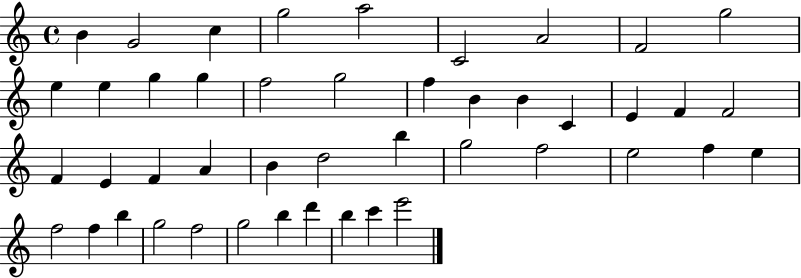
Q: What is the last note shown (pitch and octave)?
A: E6